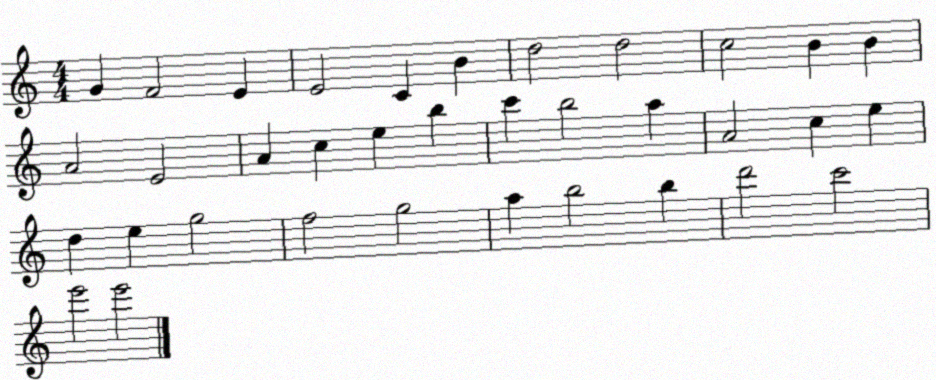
X:1
T:
M:4/4
L:1/8
K:C
G2 F4 E2 | E4 C2 B2 | d4 d4 | c4 B2 B2 |
A4 E4 | A2 c2 e2 b2 | c'2 b4 a2 | A4 c2 e2 |
d2 e2 g4 | f4 g4 | a2 b4 b2 | d'4 c'4 |
e'4 e'4 |]